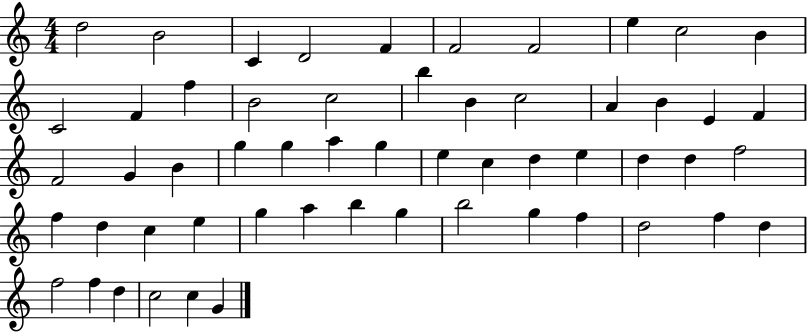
{
  \clef treble
  \numericTimeSignature
  \time 4/4
  \key c \major
  d''2 b'2 | c'4 d'2 f'4 | f'2 f'2 | e''4 c''2 b'4 | \break c'2 f'4 f''4 | b'2 c''2 | b''4 b'4 c''2 | a'4 b'4 e'4 f'4 | \break f'2 g'4 b'4 | g''4 g''4 a''4 g''4 | e''4 c''4 d''4 e''4 | d''4 d''4 f''2 | \break f''4 d''4 c''4 e''4 | g''4 a''4 b''4 g''4 | b''2 g''4 f''4 | d''2 f''4 d''4 | \break f''2 f''4 d''4 | c''2 c''4 g'4 | \bar "|."
}